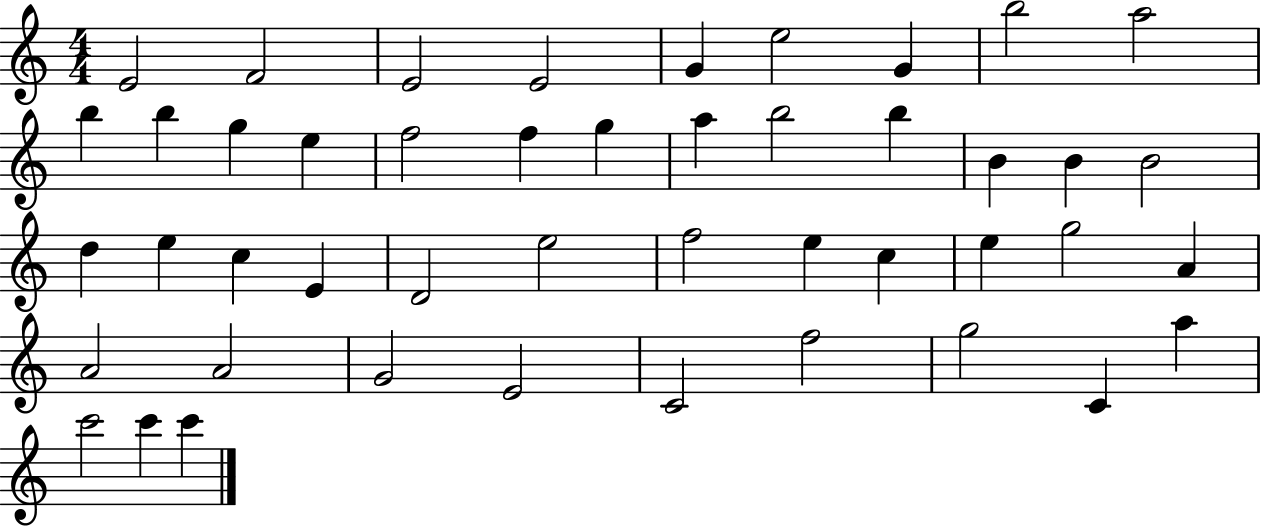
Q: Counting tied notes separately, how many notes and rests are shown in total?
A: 46